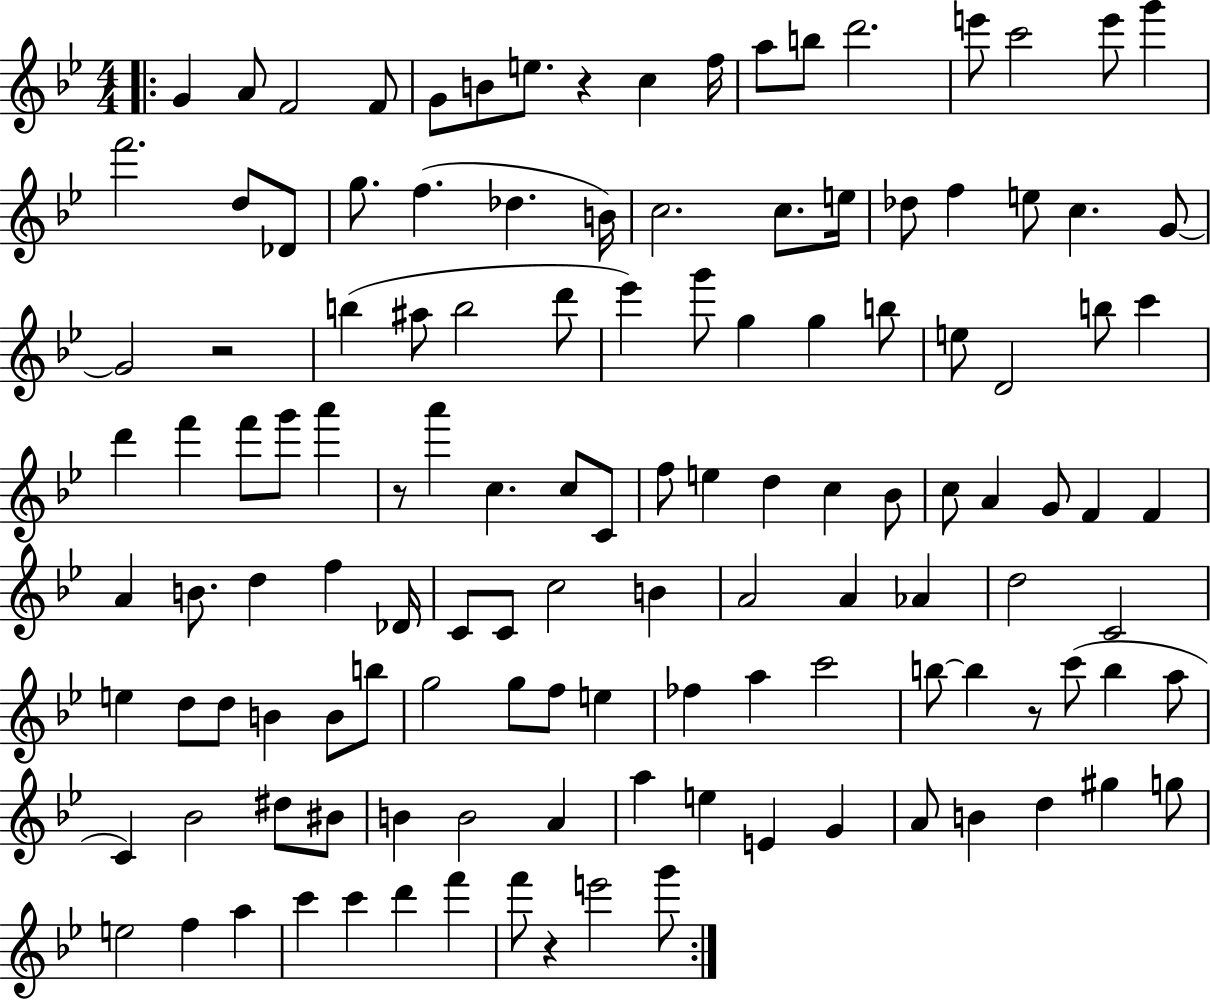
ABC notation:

X:1
T:
M:4/4
L:1/8
K:Bb
|: G2 A F4 F | G =B =e3/2 z2 c2 f/2 | a =b d'6 | =e' c'4 =e' g'2 |
f'6 d _D | g3/2 (f3 _d3 =B/2) | c6 c3/2 =e/2 | _d f2 =e c3 G- |
G4 z4 | (=b2 ^a =b4 d' | e'2) g' g2 g2 =b | =e D4 =b c'2 |
d'2 f'2 f' g' a'2 | z a'2 c3 c C | f =e2 d2 c2 B | c A2 G F2 F2 |
A2 =B3/2 d2 f2 _D/2 | C C c4 =B2 | A4 A2 _A2 | d4 C4 |
=e2 d d =B2 =B =b | g4 g f =e2 | _f2 a2 c'4 | =b- =b2 z (c' =b2 a |
C2) B4 ^d ^B | =B2 =B4 A2 | a2 =e2 =E2 G2 | A =B2 d2 ^g2 =g |
=e4 f2 a2 | c'2 c'2 d'2 f'2 | f' z2 =e'4 g' :|